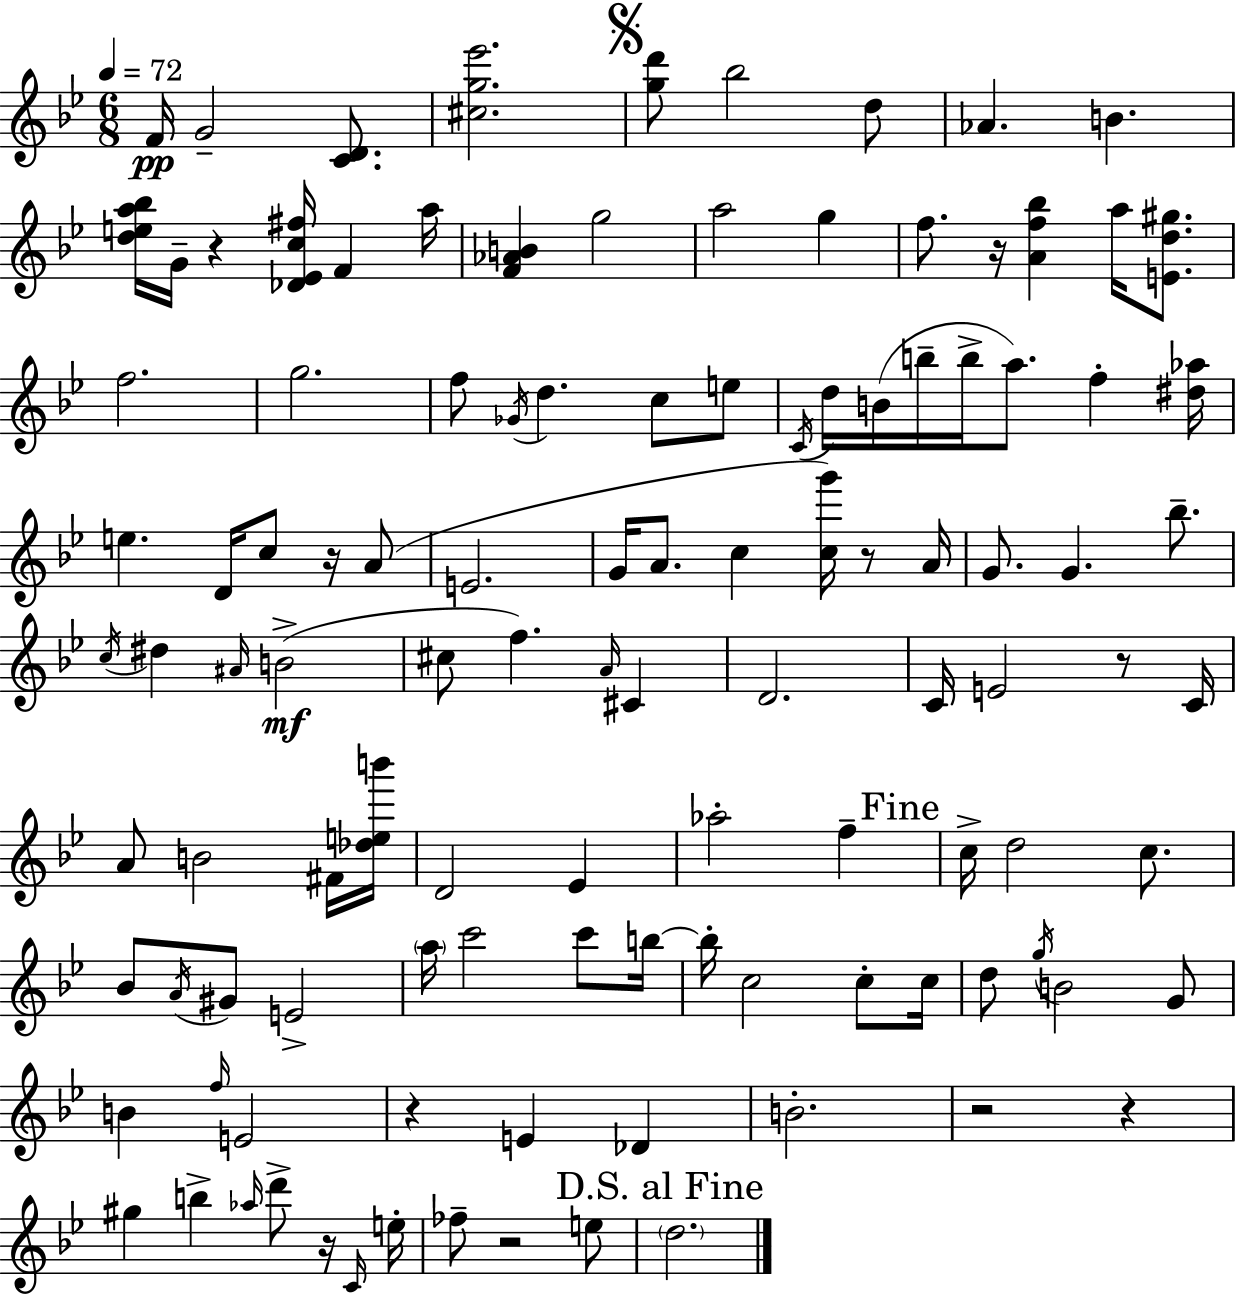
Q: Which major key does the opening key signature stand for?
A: Bb major